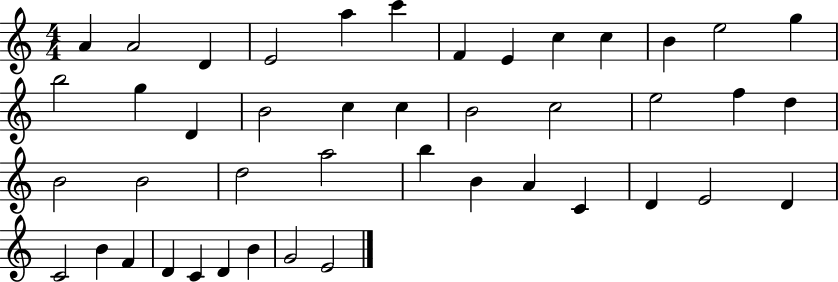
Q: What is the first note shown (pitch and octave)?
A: A4